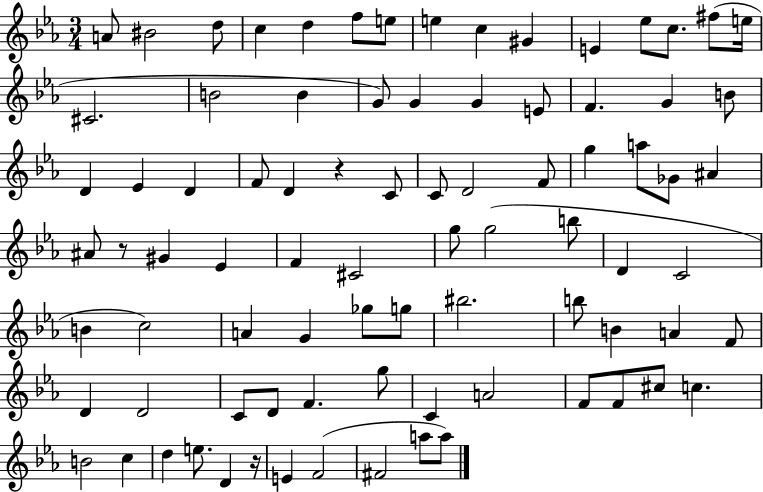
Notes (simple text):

A4/e B#4/h D5/e C5/q D5/q F5/e E5/e E5/q C5/q G#4/q E4/q Eb5/e C5/e. F#5/e E5/s C#4/h. B4/h B4/q G4/e G4/q G4/q E4/e F4/q. G4/q B4/e D4/q Eb4/q D4/q F4/e D4/q R/q C4/e C4/e D4/h F4/e G5/q A5/e Gb4/e A#4/q A#4/e R/e G#4/q Eb4/q F4/q C#4/h G5/e G5/h B5/e D4/q C4/h B4/q C5/h A4/q G4/q Gb5/e G5/e B#5/h. B5/e B4/q A4/q F4/e D4/q D4/h C4/e D4/e F4/q. G5/e C4/q A4/h F4/e F4/e C#5/e C5/q. B4/h C5/q D5/q E5/e. D4/q R/s E4/q F4/h F#4/h A5/e A5/e